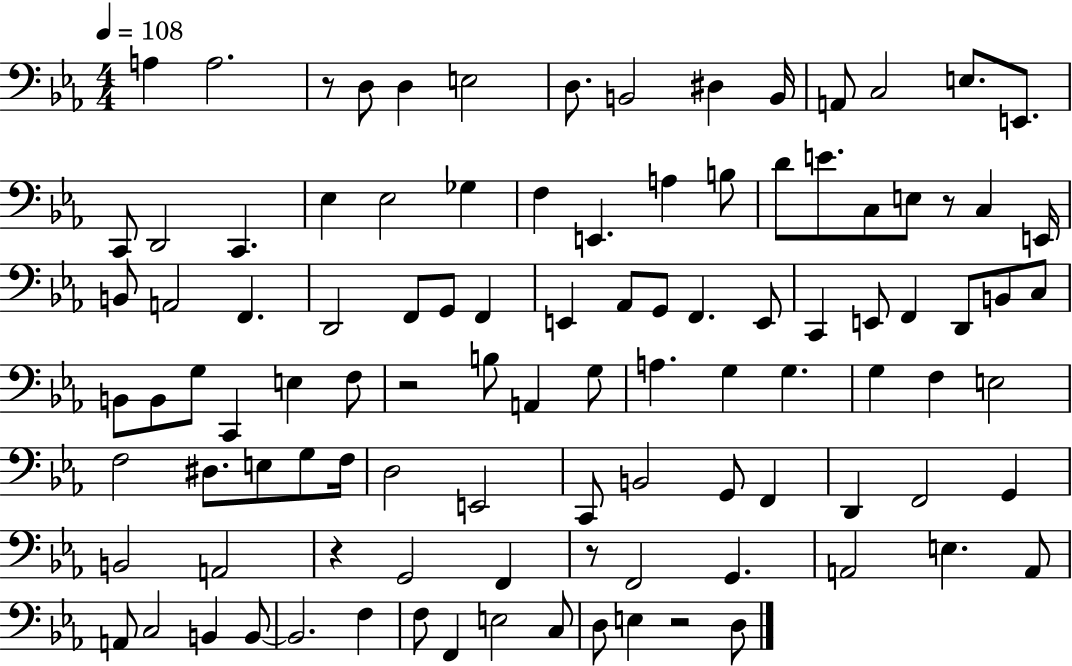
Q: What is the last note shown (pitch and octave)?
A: D3